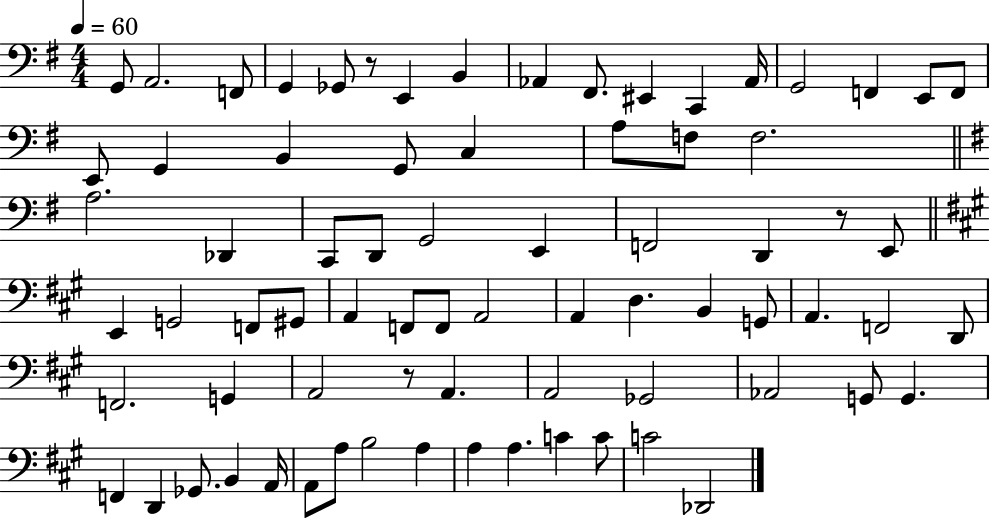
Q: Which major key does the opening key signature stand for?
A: G major